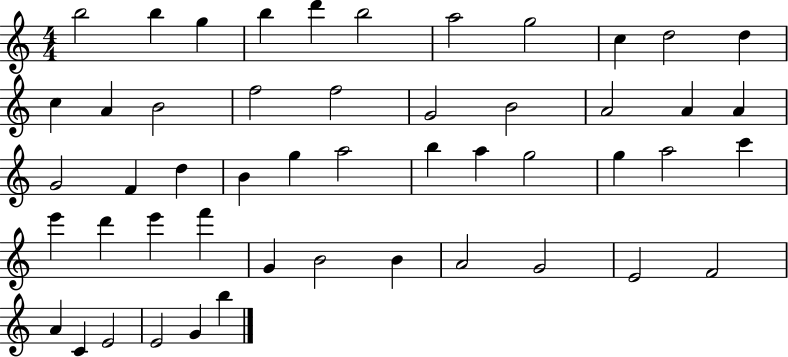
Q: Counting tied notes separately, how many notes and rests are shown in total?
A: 50